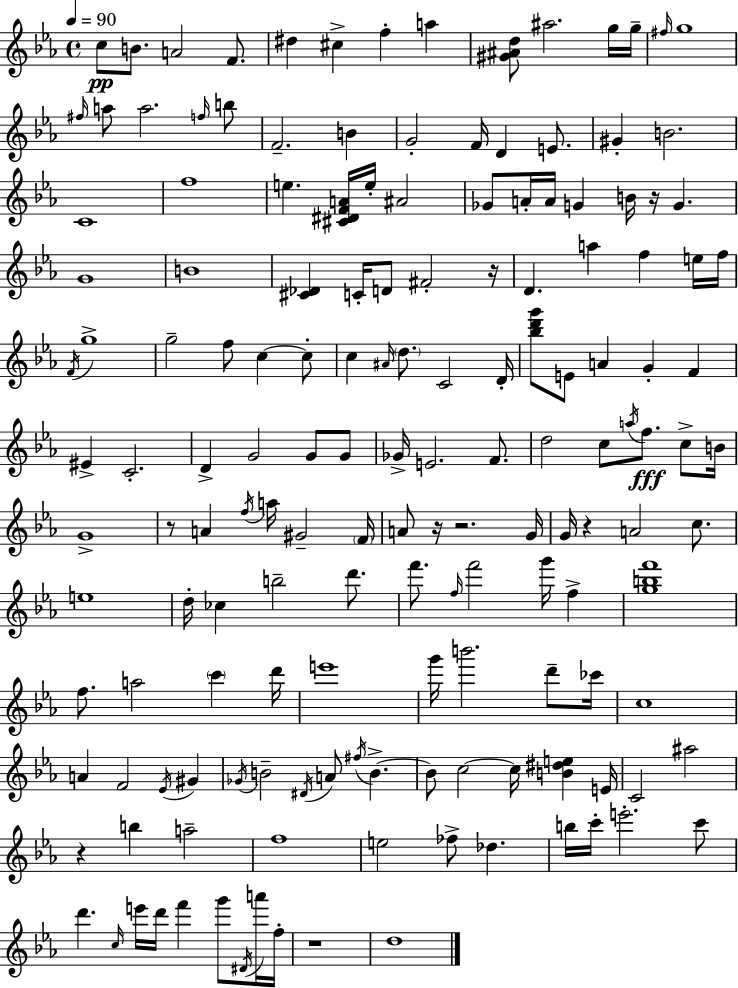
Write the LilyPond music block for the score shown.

{
  \clef treble
  \time 4/4
  \defaultTimeSignature
  \key ees \major
  \tempo 4 = 90
  c''8\pp b'8. a'2 f'8. | dis''4 cis''4-> f''4-. a''4 | <gis' ais' d''>8 ais''2. g''16 g''16-- | \grace { fis''16 } g''1 | \break \grace { fis''16 } a''8 a''2. \grace { f''16 } b''8 | f'2.-- b'4 | g'2-. f'16 d'4 e'8. | gis'4-. b'2. | \break c'1 | f''1 | e''4. <cis' dis' f' a'>16 e''16-. ais'2 | ges'8 a'16-. a'16 g'4 b'16 r16 g'4. | \break g'1 | b'1 | <cis' des'>4 c'16-. d'8 fis'2-. r16 | d'4. a''4 f''4 e''16 f''16 | \break \acciaccatura { f'16 } g''1-> | g''2-- f''8 c''4~ c''8-. | c''4 \grace { ais'16 } \parenthesize d''8. c'2 d'16-. | <bes'' d''' g'''>8 e'8 a'4 g'4-. f'4 | \break eis'4-> c'2.-. | d'4-> g'2 g'8 g'8 | ges'16-> e'2. f'8. | d''2 c''8 \acciaccatura { a''16 }\fff f''8. c''8-> b'16 | \break g'1-> | r8 a'4 \acciaccatura { f''16 } a''16 gis'2-- \parenthesize f'16 | a'8 r16 r2. g'16 | g'16 r4 a'2 c''8. | \break e''1 | d''16-. ces''4 b''2-- d'''8. | f'''8. \grace { f''16 } f'''2 g'''16 f''4-> | <g'' b'' f'''>1 | \break f''8. a''2 \parenthesize c'''4 d'''16 | e'''1 | g'''16 b'''2. d'''8-- ces'''16 | c''1 | \break a'4 f'2 \acciaccatura { ees'16 } gis'4 | \acciaccatura { ges'16 } b'2-- \acciaccatura { dis'16 } a'8 \acciaccatura { fis''16 } b'4.->~ | b'8 c''2~ c''16 <b' dis'' e''>4 e'16 | c'2 ais''2 | \break r4 b''4 a''2-- | f''1 | e''2 fes''8-> des''4. | b''16 c'''16-. e'''2.-. c'''8 | \break d'''4. \grace { c''16 } e'''16 d'''16 f'''4 g'''8 \acciaccatura { dis'16 } a'''16 f''16-. | r1 | d''1 | \bar "|."
}